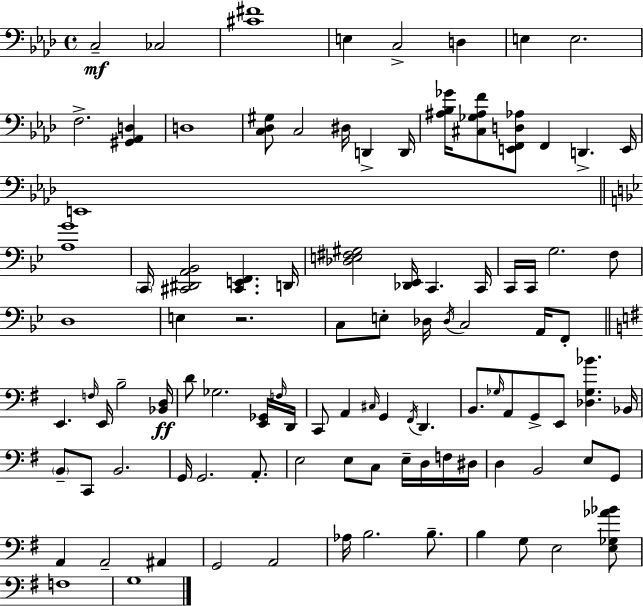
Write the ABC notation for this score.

X:1
T:
M:C
L:1/8
K:Fm clef=bass
!mf!!tenuto!C,4 _C,4 | [^C^F]8 | =E,2 !accent!C,4 =D,2 | =E,2 =E,6 |
!accent!F,6 [^G,,A,,=D,]2 | =D,8 | [C,D,^G,] C,4 ^D,/2 !accent!=D,,2 =D,,/2 | [^A,B,_G]/2 [^C,_G,^A,F] [=E,,F,,=D,_A,] F,,2 !accent!=D,,3 =E,,/2 |
=E,,8 ||
K:Gm clef=bass
[A,G]8 | C,,/2 [^C,,^D,,A,,B,,]4 [^C,,=E,,F,,]3 =D,,/2 | [_D,=E,^F,^G,]4 [_D,,_E,,]/2 C,,3 C,,/2 | C,,/2 C,,/2 G,6 F, |
D,8 | =E,2 z6 | C, .=E, _D,/2 {/_D,/2} C,4 A,,/2 .F,, ||
K:G clef=bass
E,,3 {=F,/2} E,,/2 !tenuto!B,4 !ff![_B,,D,]/2 | D _G,6 [E,,_G,,]/2 {=F,/2} D,,/2 | C,, A,,2 {^C,/2} G,,2 {/F,,/2} D,,3 | B,,3/2 {_G,/2} A,, !accent!=G,, E,, [_D,_G,_B]3 _B,,/2 |
!tenuto!B,, C,, B,,6 | G,,/2 G,,6 .A,,3/2 | E,4 E, C, !tenuto!E,/2 D,/2 =F,/2 ^D,/2 | D,2 B,,4 E, G,, |
A,,2 !tenuto!A,,4 ^A,,2 | G,,4 A,,4 | _A,/2 B,6 !tenuto!B,3/2 | B,2 G, E,4 [E,_G,_A_B] |
=F,8 | G,8 |]